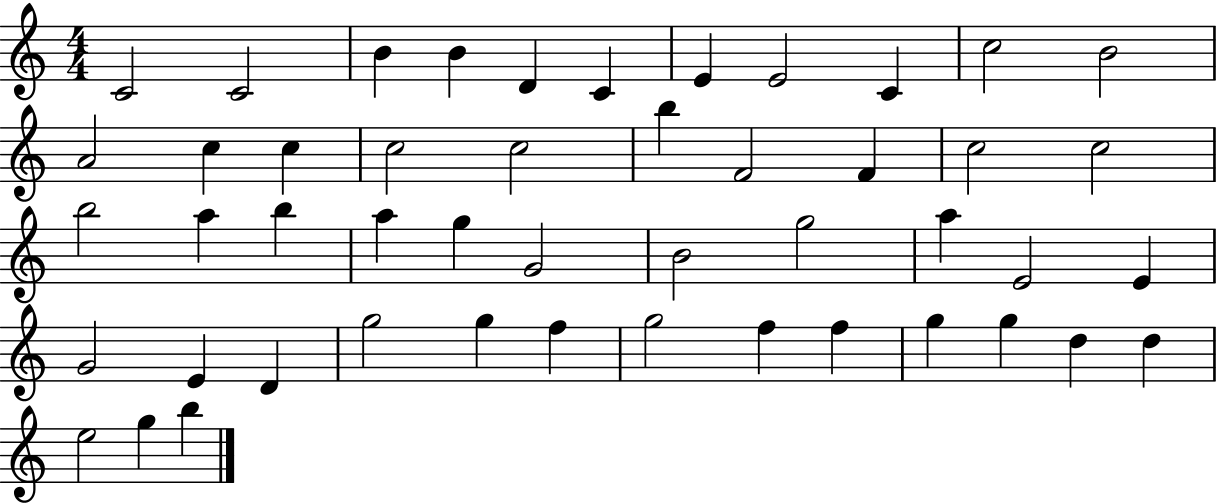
X:1
T:
M:4/4
L:1/8
K:C
C4 C4 | B2 B2 D2 C2 | E2 E4 C2 | c4 B4 |
A4 c2 c2 | c4 c4 | b2 F4 F2 | c4 c4 |
b4 a2 b2 | a2 g2 G4 | B4 g4 | a2 E4 E2 |
G4 E2 D2 | g4 g2 f2 | g4 f2 f2 | g2 g2 d2 d2 |
e4 g2 b2 |]